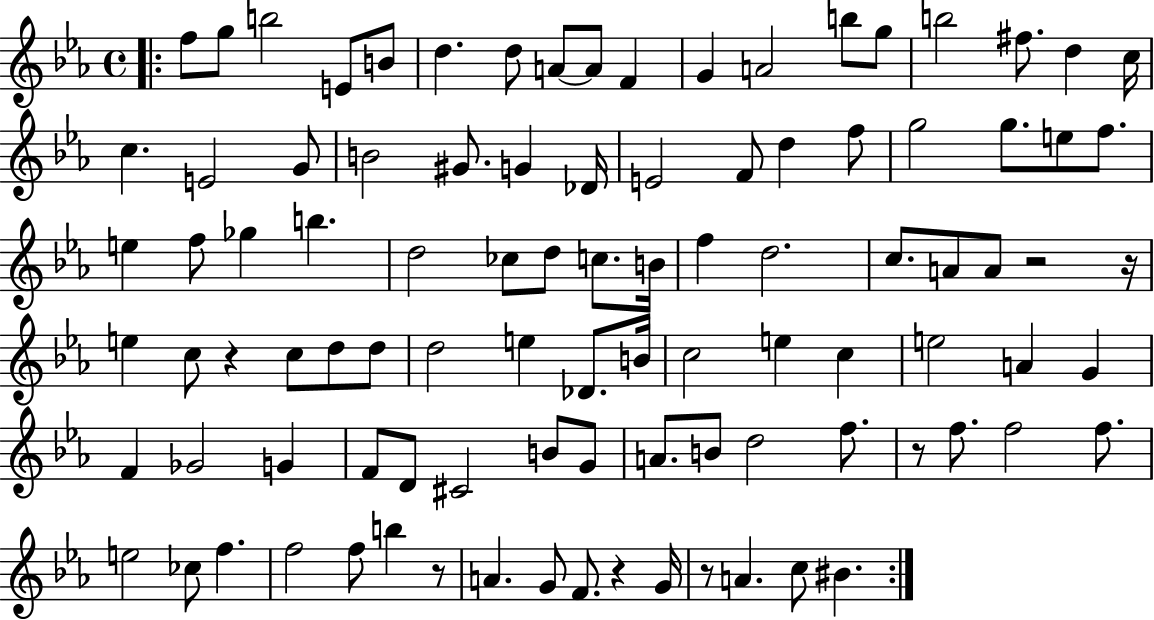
F5/e G5/e B5/h E4/e B4/e D5/q. D5/e A4/e A4/e F4/q G4/q A4/h B5/e G5/e B5/h F#5/e. D5/q C5/s C5/q. E4/h G4/e B4/h G#4/e. G4/q Db4/s E4/h F4/e D5/q F5/e G5/h G5/e. E5/e F5/e. E5/q F5/e Gb5/q B5/q. D5/h Cb5/e D5/e C5/e. B4/s F5/q D5/h. C5/e. A4/e A4/e R/h R/s E5/q C5/e R/q C5/e D5/e D5/e D5/h E5/q Db4/e. B4/s C5/h E5/q C5/q E5/h A4/q G4/q F4/q Gb4/h G4/q F4/e D4/e C#4/h B4/e G4/e A4/e. B4/e D5/h F5/e. R/e F5/e. F5/h F5/e. E5/h Cb5/e F5/q. F5/h F5/e B5/q R/e A4/q. G4/e F4/e. R/q G4/s R/e A4/q. C5/e B#4/q.